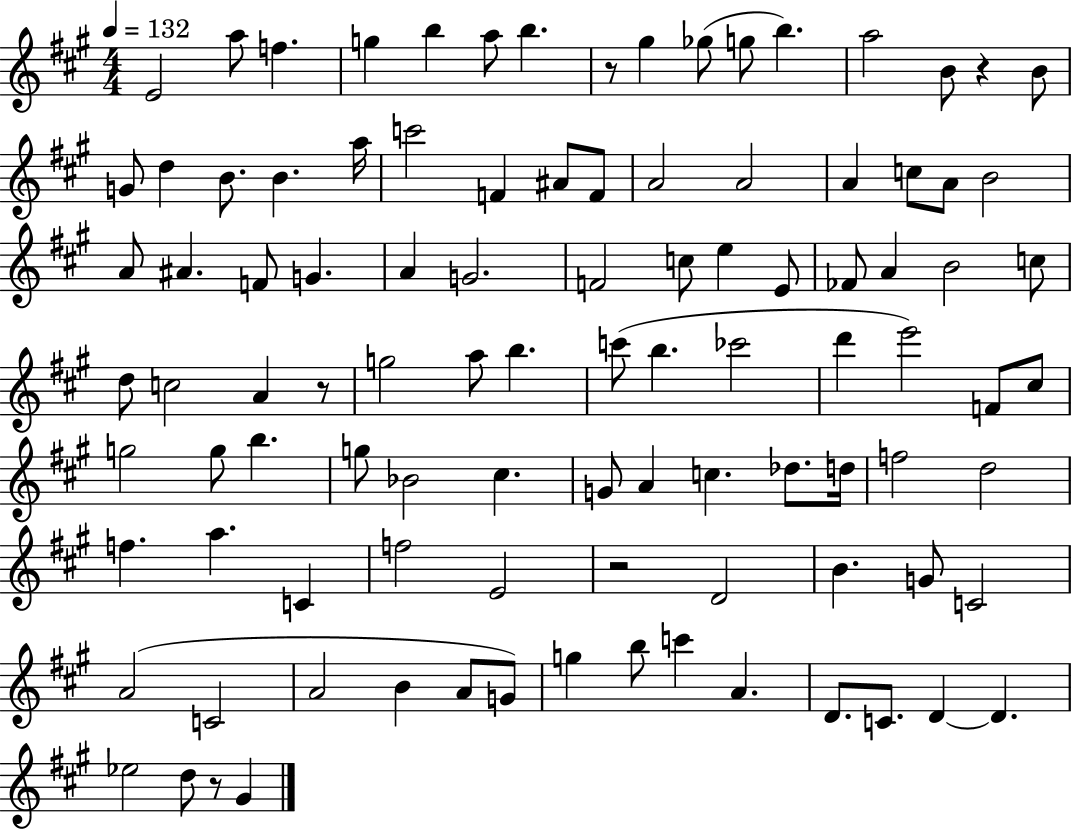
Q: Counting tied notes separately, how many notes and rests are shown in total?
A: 100